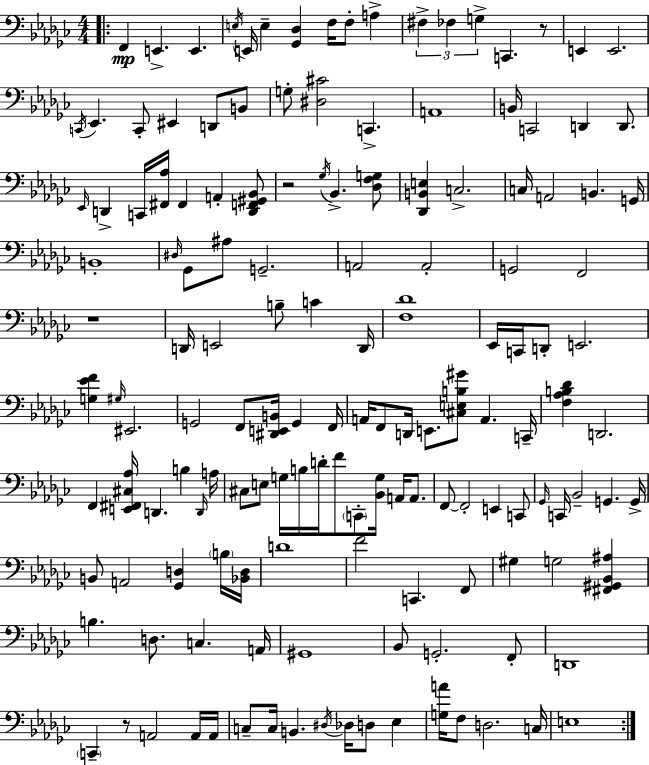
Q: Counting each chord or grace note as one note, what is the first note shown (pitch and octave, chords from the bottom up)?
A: F2